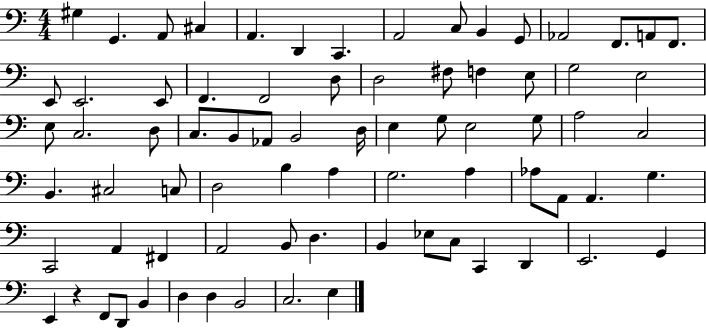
X:1
T:
M:4/4
L:1/8
K:C clef=bass
^G,2 =G,,3 A,, ^C,2 | A,,3 D,,2 C,,3 | A,,4 C, B,,2 G,, | _A,,4 F,,3/2 =A,, F,,3/2 |
E,, E,,6 E,, | F,,3 F,,4 D, | D,4 ^F, =F,2 E, | G,4 E,4 |
E, C,6 D, | C,3/2 B,, _A,, B,,4 D,/2 | E,2 G, E,4 G, | A,4 C,4 |
B,,3 ^C,4 =C, | D,4 B,2 A,2 | G,6 A,2 | _A, =A,, =A,,3 G,3 |
C,,4 A,,2 ^F,,2 | A,,4 B,, D,3 | B,,2 _E, C, C,,2 D,,2 | E,,6 G,,2 |
E,,2 z2 F,, D,, B,,2 | D,2 D,2 B,,4 | C,6 E,2 |]